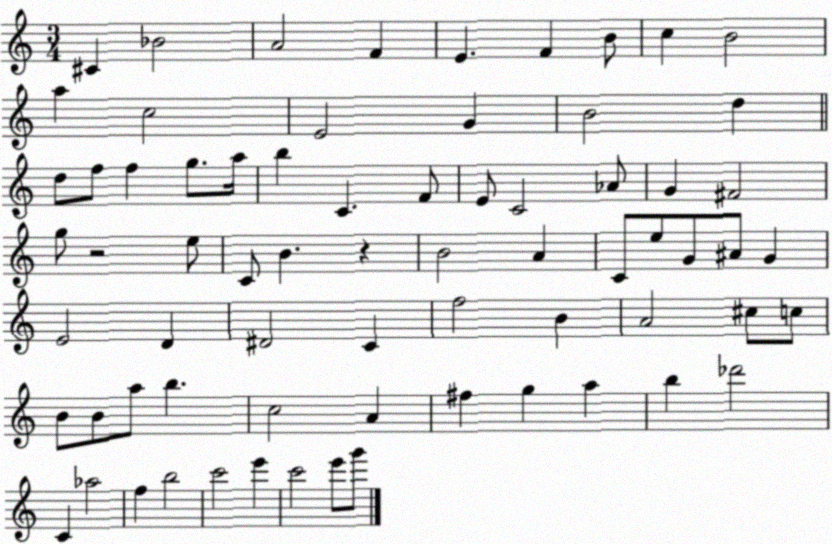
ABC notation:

X:1
T:
M:3/4
L:1/8
K:C
^C2 _B4 | A4 F2 | E3 F2 B | c2 B4 |
a2 c4 | E4 G2 | B4 d2 ||
K:Am
d f f2 g3/2 a/2 | b2 C3 F | E C4 _A | G2 ^F4 |
g z4 e | C B3 z2 | B4 A2 | C e G ^A G2 |
E4 D2 | ^D4 C2 | f4 B2 | A4 ^c =c |
B B a b3 | c4 A2 | ^f2 g2 a2 | b2 _d'4 |
C2 _a4 | f2 b4 | c'4 e'2 | c'4 e' g' |]